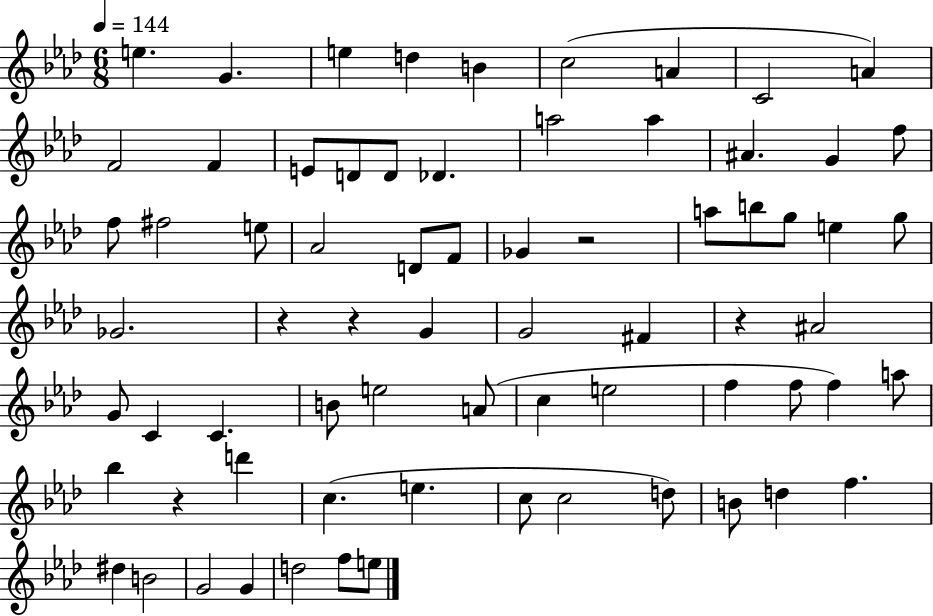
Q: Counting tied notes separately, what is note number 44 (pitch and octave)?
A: C5